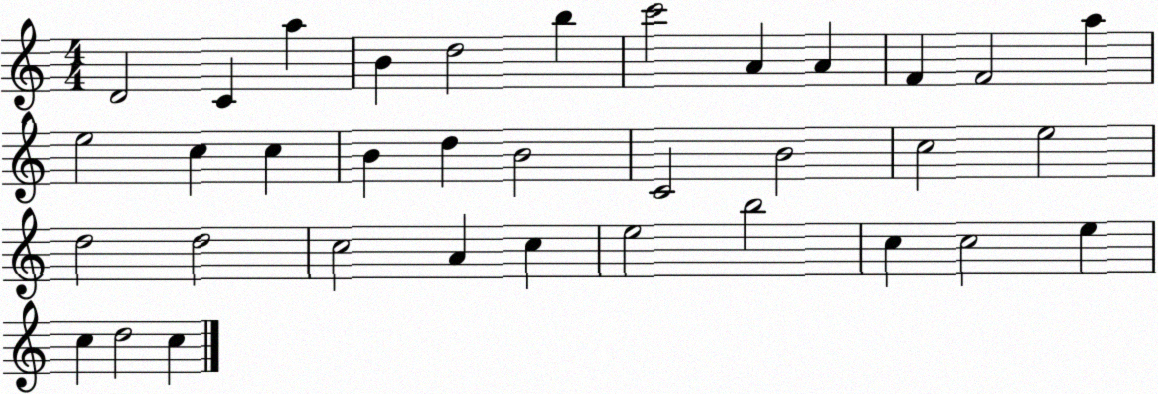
X:1
T:
M:4/4
L:1/8
K:C
D4 C2 a2 | B2 d4 b2 | c'4 A2 A2 | F2 F4 a2 |
e4 c2 c2 | B2 d2 B4 | C4 B4 | c4 e4 |
d4 d4 | c4 A2 c2 | e4 b4 | c2 c4 e2 |
c2 d4 c2 |]